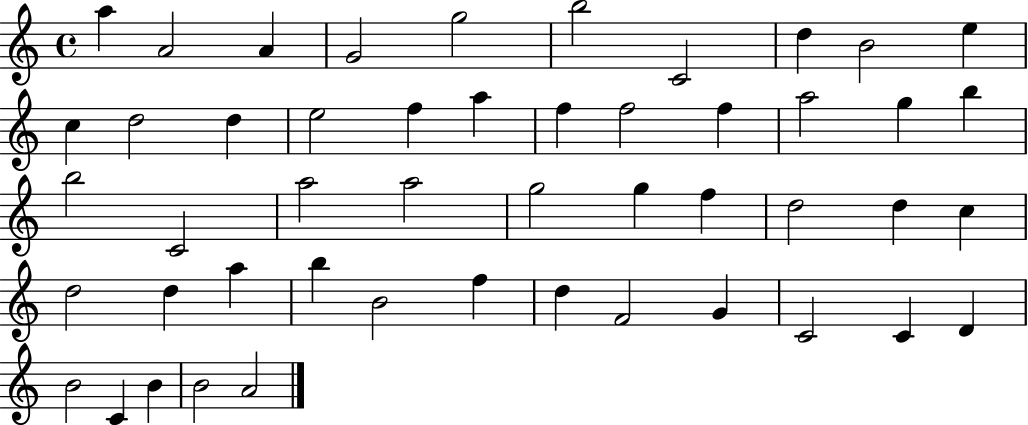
A5/q A4/h A4/q G4/h G5/h B5/h C4/h D5/q B4/h E5/q C5/q D5/h D5/q E5/h F5/q A5/q F5/q F5/h F5/q A5/h G5/q B5/q B5/h C4/h A5/h A5/h G5/h G5/q F5/q D5/h D5/q C5/q D5/h D5/q A5/q B5/q B4/h F5/q D5/q F4/h G4/q C4/h C4/q D4/q B4/h C4/q B4/q B4/h A4/h